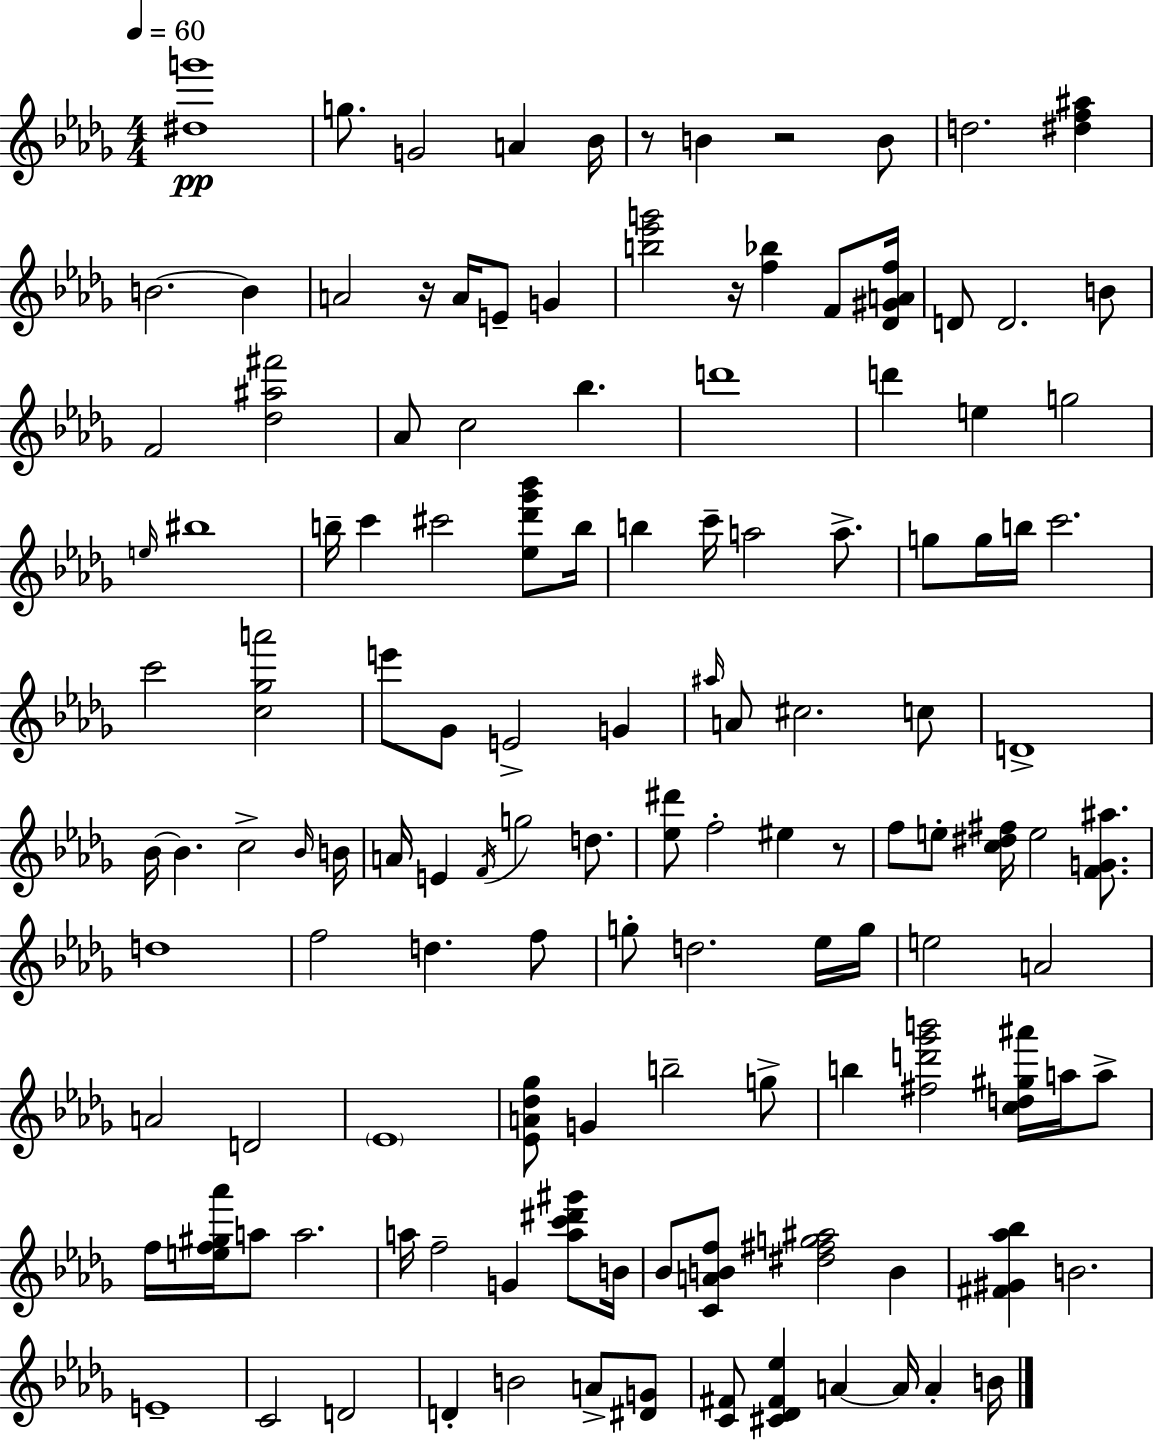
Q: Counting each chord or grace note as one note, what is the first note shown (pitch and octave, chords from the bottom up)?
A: [D#5,G6]